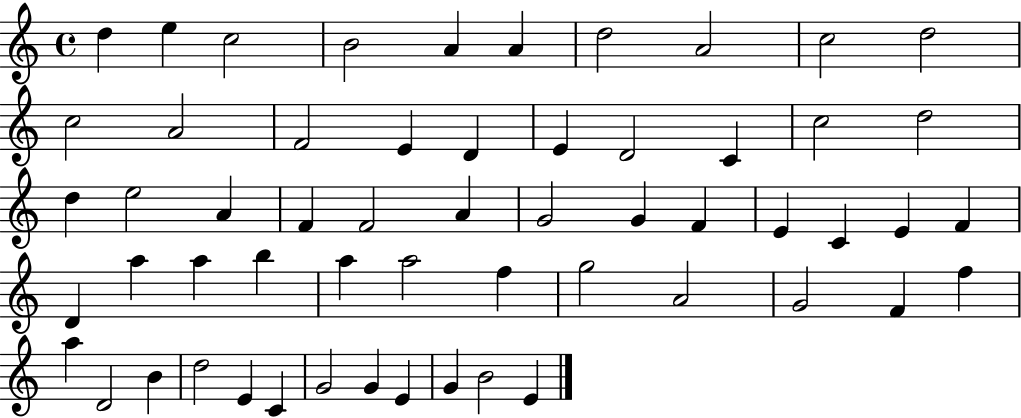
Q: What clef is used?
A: treble